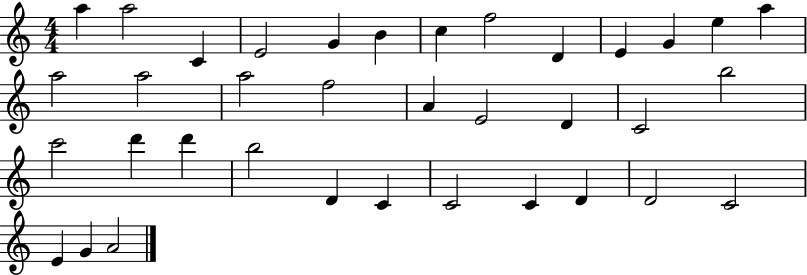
A5/q A5/h C4/q E4/h G4/q B4/q C5/q F5/h D4/q E4/q G4/q E5/q A5/q A5/h A5/h A5/h F5/h A4/q E4/h D4/q C4/h B5/h C6/h D6/q D6/q B5/h D4/q C4/q C4/h C4/q D4/q D4/h C4/h E4/q G4/q A4/h